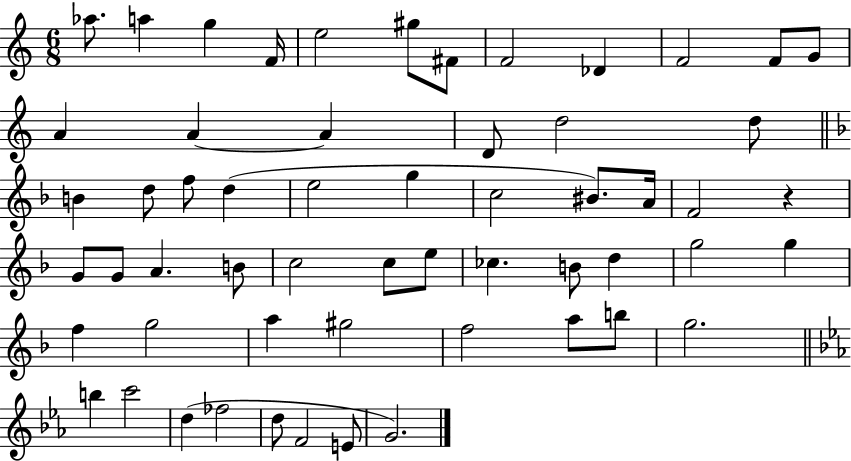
Ab5/e. A5/q G5/q F4/s E5/h G#5/e F#4/e F4/h Db4/q F4/h F4/e G4/e A4/q A4/q A4/q D4/e D5/h D5/e B4/q D5/e F5/e D5/q E5/h G5/q C5/h B#4/e. A4/s F4/h R/q G4/e G4/e A4/q. B4/e C5/h C5/e E5/e Cb5/q. B4/e D5/q G5/h G5/q F5/q G5/h A5/q G#5/h F5/h A5/e B5/e G5/h. B5/q C6/h D5/q Fb5/h D5/e F4/h E4/e G4/h.